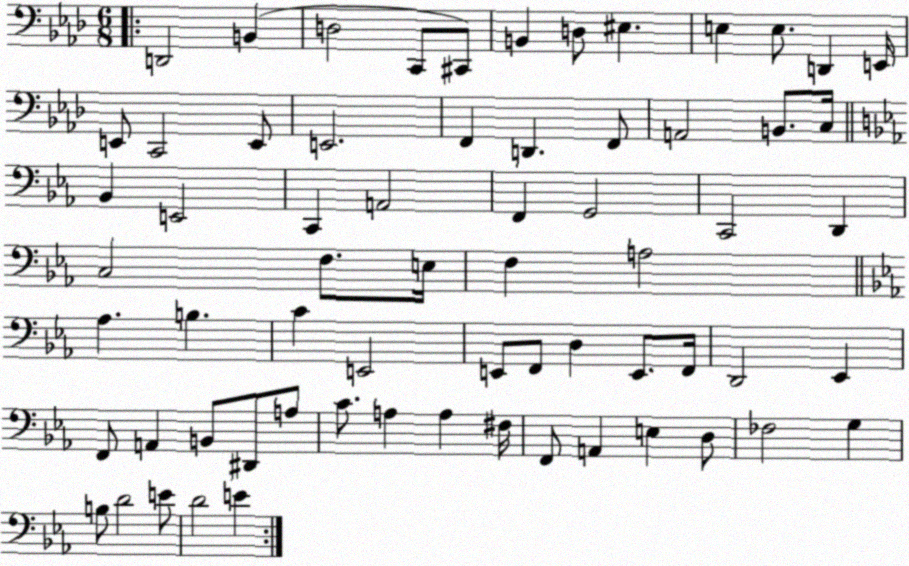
X:1
T:
M:6/8
L:1/8
K:Ab clef=bass
|: =D,,4 (=B,,2 | =D,4 C,, ^C,,) | =B,,2 =D, ^E,3 | =E,2 =E,3/2 =D,,2 =E,,/2 |
=E,, C,,4 =E,, | =E,,6 | F,,2 =D,,3 F,, | =A,,4 =B,,3/2 C,/2 ||
K:Cm clef=bass
B,,2 =E,,4 | C,,2 =A,,4 | F,,2 G,,4 | C,,4 D,,2 |
C,4 F,3/2 =E,/2 | F,2 =A,4 ||
K:Eb clef=bass
A,3 =B,3 | C2 =E,,4 | =E,, F,, D,2 =E,,3/2 F,,/2 | D,,4 E,,2 |
F,, =A,,2 =B,, ^D,, =A, | C3/2 =A,2 =A,2 ^F,/2 | F,, =A,,2 =E,2 D, | _F,4 G,2 |
=B, D4 =E | D4 =E2 :|